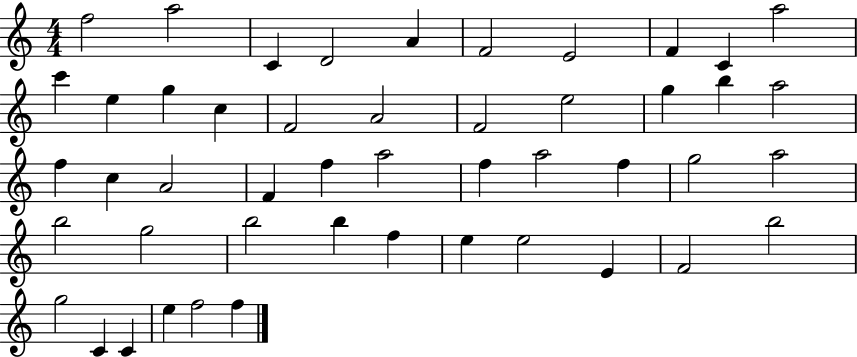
{
  \clef treble
  \numericTimeSignature
  \time 4/4
  \key c \major
  f''2 a''2 | c'4 d'2 a'4 | f'2 e'2 | f'4 c'4 a''2 | \break c'''4 e''4 g''4 c''4 | f'2 a'2 | f'2 e''2 | g''4 b''4 a''2 | \break f''4 c''4 a'2 | f'4 f''4 a''2 | f''4 a''2 f''4 | g''2 a''2 | \break b''2 g''2 | b''2 b''4 f''4 | e''4 e''2 e'4 | f'2 b''2 | \break g''2 c'4 c'4 | e''4 f''2 f''4 | \bar "|."
}